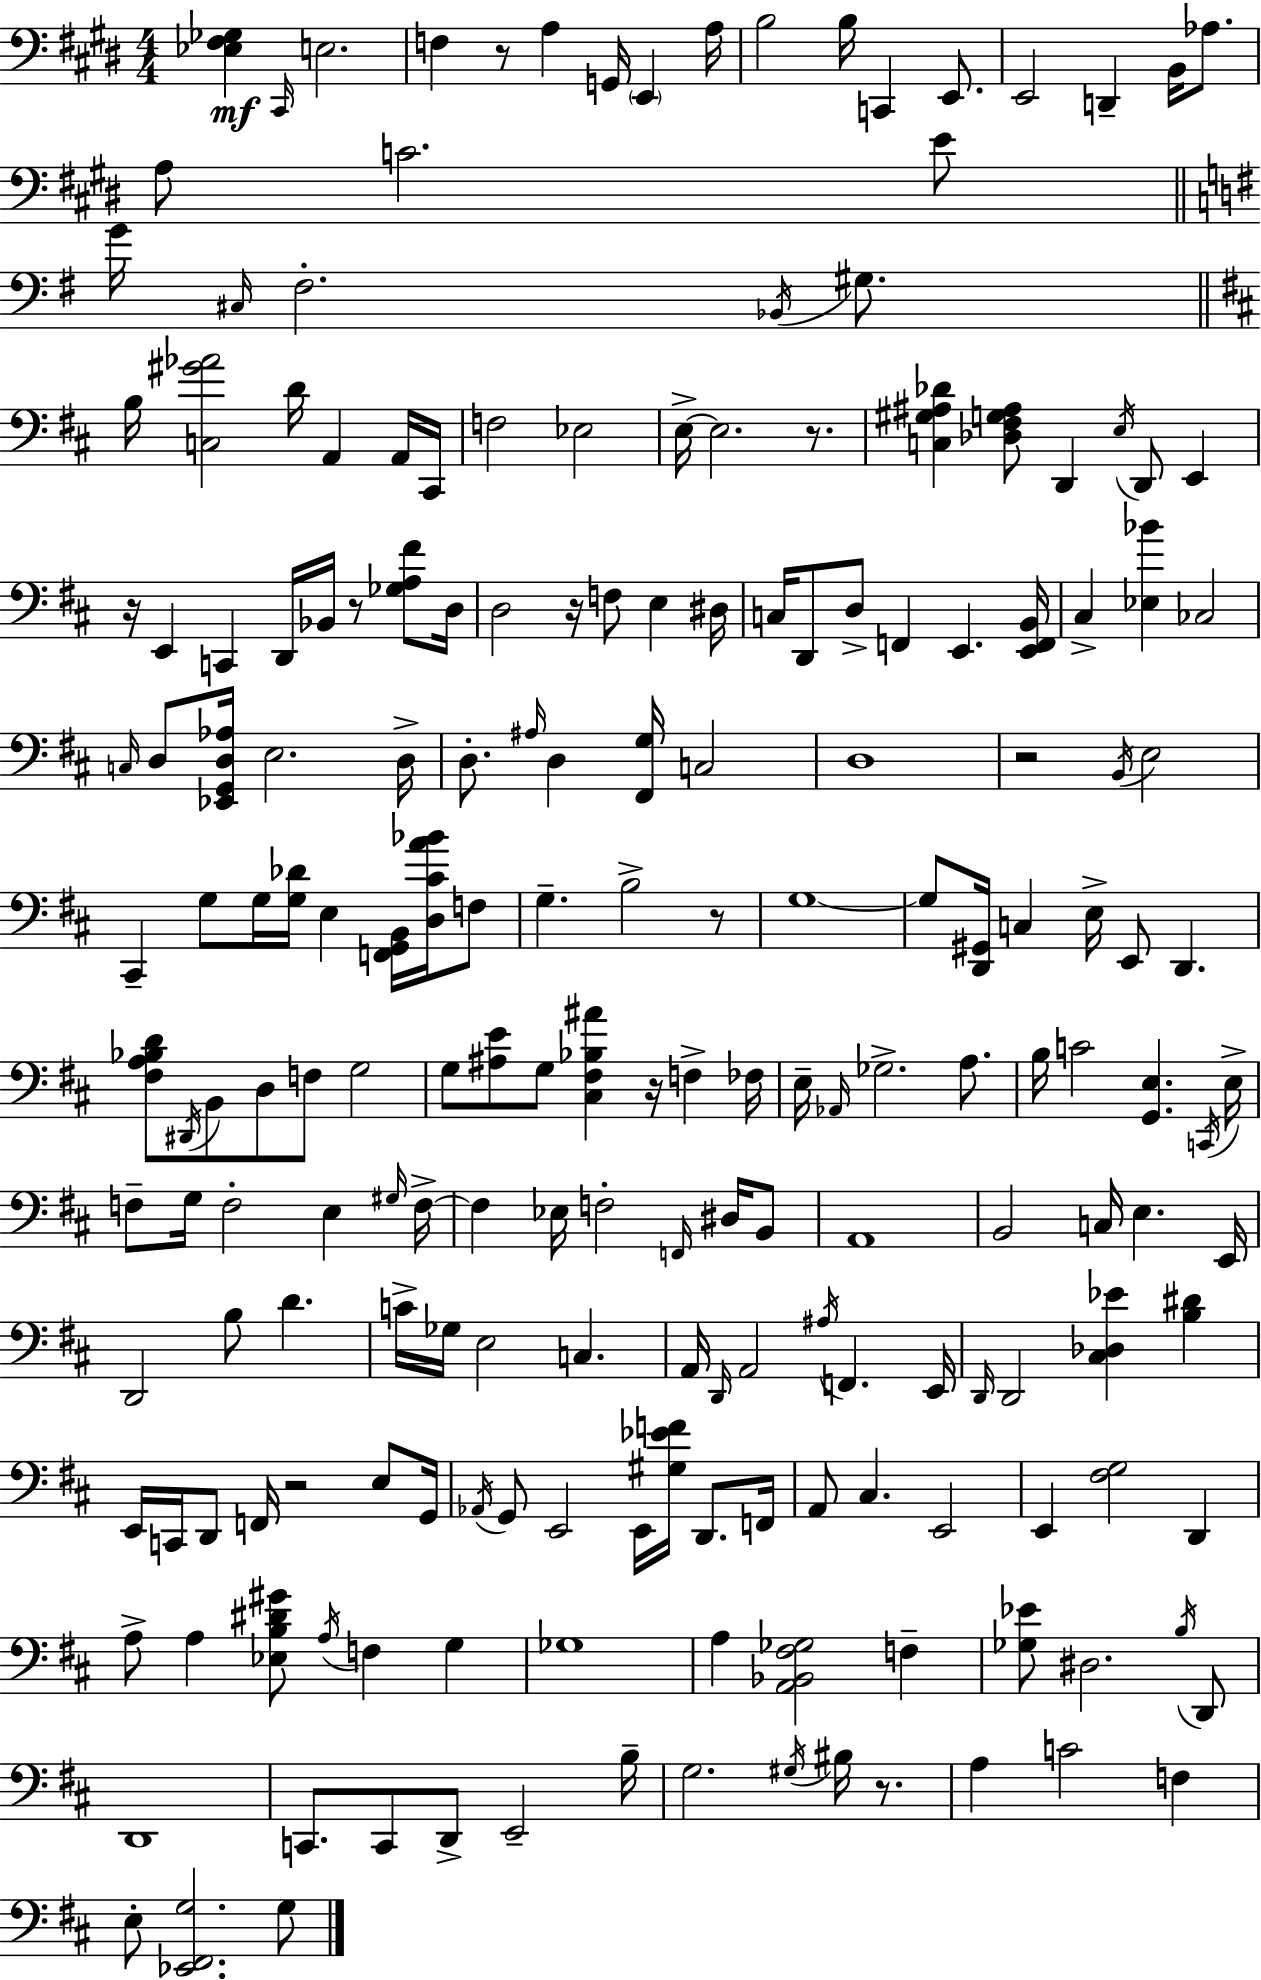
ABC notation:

X:1
T:
M:4/4
L:1/8
K:E clef=bass
!mf![_E,F,_G,]2 {C,,/2} =E,6 | =F,2 z A,2 =G,,/2 E,,2 A,/2 | B,4 B,/2 =C,,2 E,,3/2 | E,,4 !tenuto!=D,,2 B,,/2 _A,3/2 |
A, =C6 E ||
K:Em clef=bass
G/2 {^C,/2} .F,6 {/_B,,/2} ^G,3/2 ||
K:Bm clef=bass
B,/2 [=C,^G_A]4 D/2 =A,,2 =A,,/2 ^C,,/2 | =F,4 _E,4 | !accent!E,/2- E,6 z3/2 | [=C,^G,^A,_D]2 [_D,F,=G,^A,] =D,,2 {/E,/2} =D,, E,,2 |
z/2 E,,2 =C,,2 D,,/2 _B,,/2 z [_G,A,F] D,/2 | D,4 z/2 =F, E,2 ^D,/2 | =C,/2 D,, !accent!D, =F,,2 E,,3 [E,,=F,,B,,]/2 | !accent!C,2 [_E,_B]2 _C,4 |
{=C,/2} D, [_E,,G,,D,_A,]/2 =E,6 !accent!D,/2 | .D,3/2 {^A,/2} D,2 [F,,G,]/2 =C,4 | D,8 | z4 {/B,,/2} E,4 |
!tenuto!C,,2 G, G,/2 [G,_D]/2 E,2 [=F,,G,,B,,]/2 [=D,CA_B]/2 =F, | !tenuto!G,3 !accent!B,4 z | G,8- | G, [D,,^G,,]/2 =C,2 !accent!E,/2 E,, D,,3 |
[F,A,_B,D] {/^D,,/2} =B,, =D, =F, G,4 | G, [^A,E] G, [C,F,_B,^A]2 z/2 !accent!=F,2 _F,/2 | !tenuto!E,/2 {_A,,/2} !accent!_G,6 =A,3/2 | B,/2 =C4 [G,,E,]3 {/=C,,/2} !accent!E,/2 |
!tenuto!=F, G,/2 .=F,4 E,2 {^G,/2} !accent!=F,/2- | =F,2 _E,/2 .=F,4 {=F,,/2} ^D,/2 B,, | A,,8 | B,,4 =C,/2 E,3 E,,/2 |
D,,4 B, D3 | !accent!=C/2 _G,/2 E,4 =C,3 | A,,/2 {D,,/2} A,,4 {/^A,/2} =F,,3 E,,/2 | {D,,/2} D,,4 [C,_D,_E]2 [B,^D]2 |
E,,/2 =C,,/2 D,, =F,,/2 z4 E, G,,/2 | {/_A,,/2} G,, E,,4 E,,/2 [^G,_E=F]/2 D,,3/2 =F,,/2 | A,, C,3 E,,4 | E,,2 [F,G,]4 D,,2 |
!accent!A, A,2 [_E,B,^D^G] {/A,/2} =F,2 =G,2 | _G,8 | A,2 [A,,_B,,F,_G,]4 !tenuto!=F,2 | [_G,_E] ^D,6 {/B,/2} =D,, |
D,,8 | =C,,3/2 =C,, !accent!D,, !tenuto!E,,4 !tenuto!B,/2 | G,6 {/^G,/2} ^B,/2 z3/2 | A,2 =C4 =F,2 |
.E, [_E,,F,,G,]6 G, |]